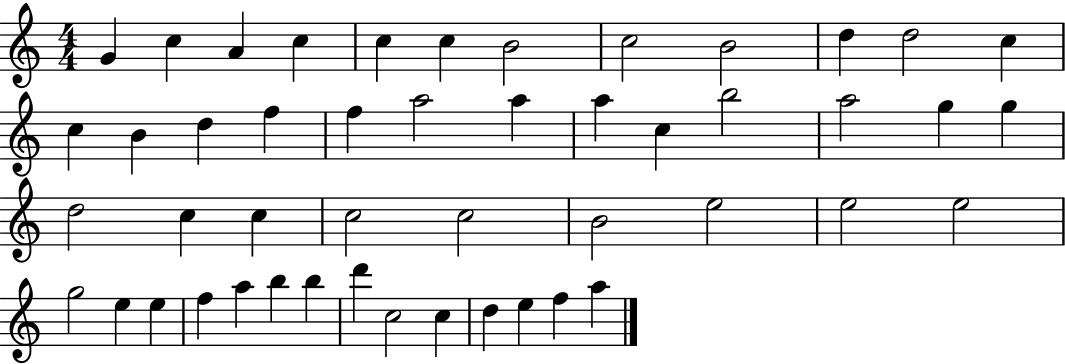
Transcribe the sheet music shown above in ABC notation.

X:1
T:
M:4/4
L:1/8
K:C
G2 c2 A2 c2 | c2 c2 B4 | c4 B4 | d2 d4 c2 |
c2 B2 d2 f2 | f2 a4 a2 | a2 c2 b4 | a4 g2 g2 |
d4 c2 c2 | c4 c4 | B4 e4 | e4 e4 |
g4 e2 e2 | f2 a2 b2 b2 | d'2 c4 c2 | d2 e2 f2 a2 |]